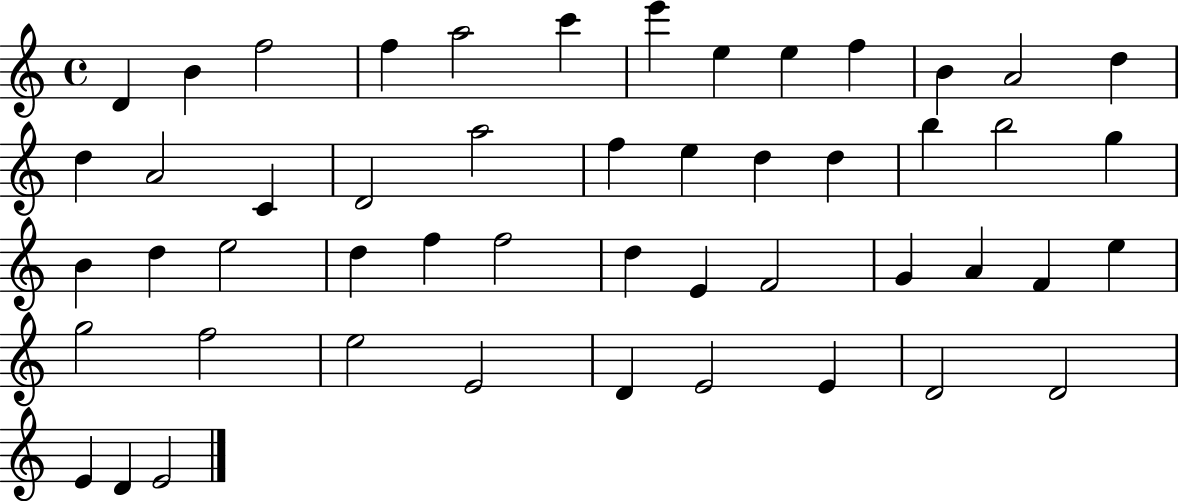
D4/q B4/q F5/h F5/q A5/h C6/q E6/q E5/q E5/q F5/q B4/q A4/h D5/q D5/q A4/h C4/q D4/h A5/h F5/q E5/q D5/q D5/q B5/q B5/h G5/q B4/q D5/q E5/h D5/q F5/q F5/h D5/q E4/q F4/h G4/q A4/q F4/q E5/q G5/h F5/h E5/h E4/h D4/q E4/h E4/q D4/h D4/h E4/q D4/q E4/h